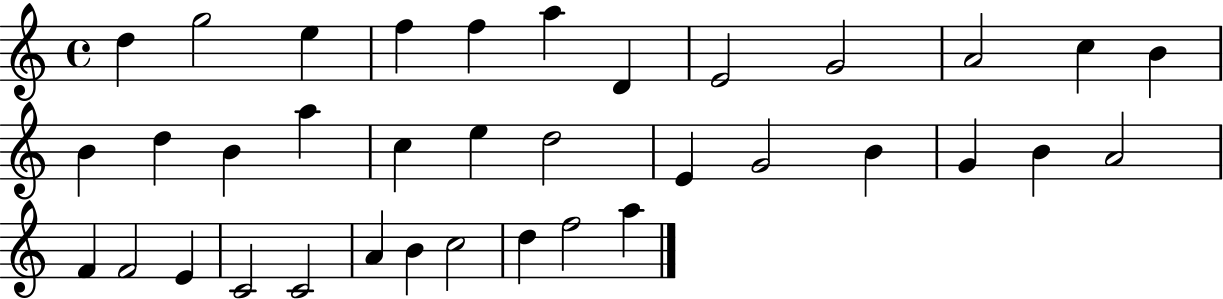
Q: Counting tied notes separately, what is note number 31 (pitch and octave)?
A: A4